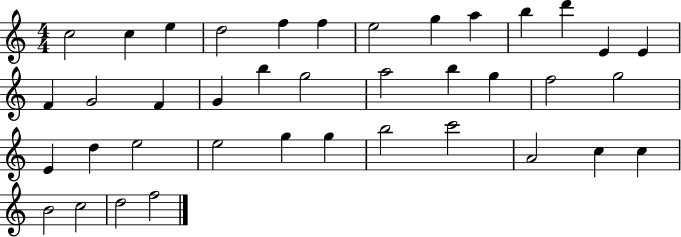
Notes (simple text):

C5/h C5/q E5/q D5/h F5/q F5/q E5/h G5/q A5/q B5/q D6/q E4/q E4/q F4/q G4/h F4/q G4/q B5/q G5/h A5/h B5/q G5/q F5/h G5/h E4/q D5/q E5/h E5/h G5/q G5/q B5/h C6/h A4/h C5/q C5/q B4/h C5/h D5/h F5/h